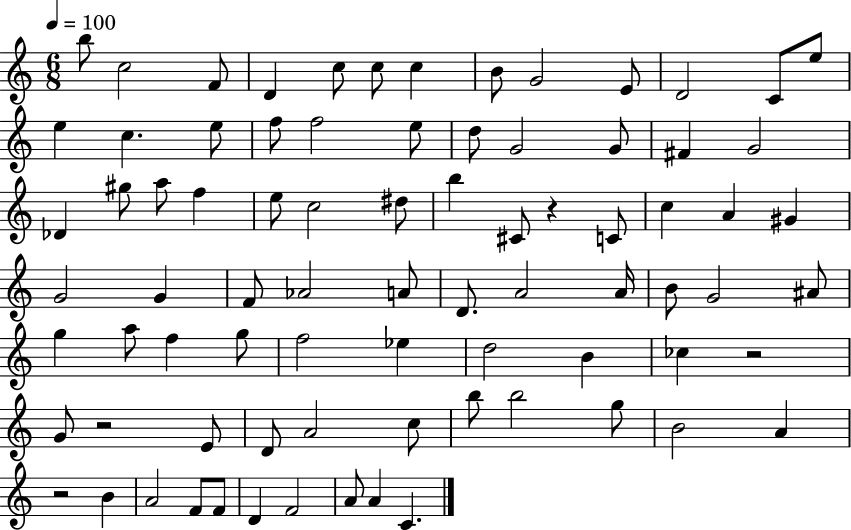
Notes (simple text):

B5/e C5/h F4/e D4/q C5/e C5/e C5/q B4/e G4/h E4/e D4/h C4/e E5/e E5/q C5/q. E5/e F5/e F5/h E5/e D5/e G4/h G4/e F#4/q G4/h Db4/q G#5/e A5/e F5/q E5/e C5/h D#5/e B5/q C#4/e R/q C4/e C5/q A4/q G#4/q G4/h G4/q F4/e Ab4/h A4/e D4/e. A4/h A4/s B4/e G4/h A#4/e G5/q A5/e F5/q G5/e F5/h Eb5/q D5/h B4/q Cb5/q R/h G4/e R/h E4/e D4/e A4/h C5/e B5/e B5/h G5/e B4/h A4/q R/h B4/q A4/h F4/e F4/e D4/q F4/h A4/e A4/q C4/q.